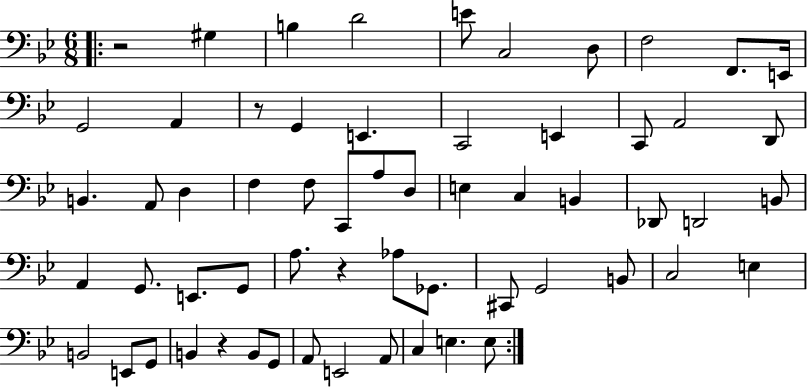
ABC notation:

X:1
T:
M:6/8
L:1/8
K:Bb clef=bass
|: z4 ^G,2 | =B,2 D4 | =E C,4 D, | F,4 F,,3/2 =E,,/2 |
G,,4 A,,2 | z G,,2 =E,,3 | C,,4 =E,,2 | C,, A,,4 D,, |
=B,,3 A,, D,2 | F,2 F, C,, A, D, | =E,2 C,2 =B,,2 | _D,, =D,,4 =B,, |
A,,2 G,,3/2 =E,,3/2 G,, | A,3/2 z2 _A, _G,,3/2 | ^C,, G,,4 =B,, | C,4 =E,2 |
=B,,4 =E,, G,, | =B,,2 z2 =B,, G,, | A,, =E,,4 A,, | C,2 =E,3 =E, :|